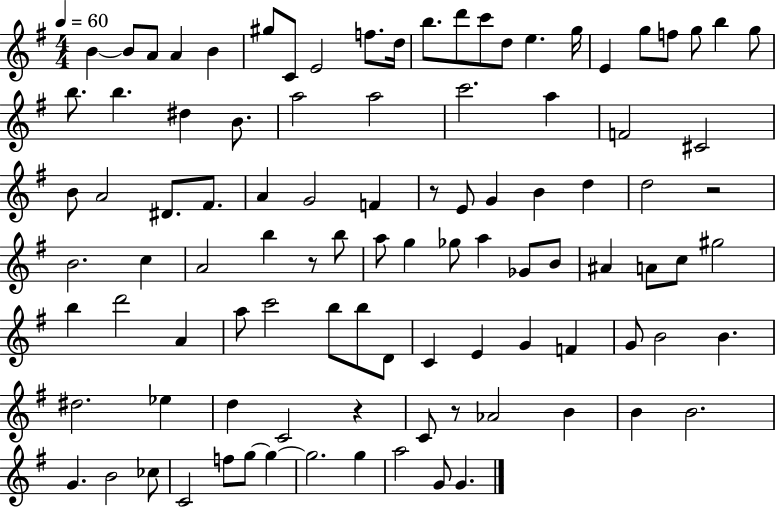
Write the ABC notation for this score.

X:1
T:
M:4/4
L:1/8
Q:1/4=60
K:G
B2- B A A2 B2 | ^g C E4 =f3/2 d/2 | b3/2 d' c' d e3 g/2 | E2 g =f g b2 g |
b3/2 b3 ^d2 B3/2 | a4 a4 | c'6 a2 | =F4 ^C4 |
B A4 ^D3/2 F3/2 | A2 G4 =F2 | z E G2 B2 d2 | d4 z4 |
B6 c2 | A4 b2 z b | a g2 _g a2 _G B | ^A2 =A c ^g4 |
b2 d'4 A2 | a c'4 b b D | C2 E2 G2 =F2 | G B4 B3 |
^d6 _e2 | d2 C4 z2 | C z _A4 B2 | B2 B6 |
G3 B4 _c | C4 =f g- g2- | g6 g2 | a4 G G3 |]